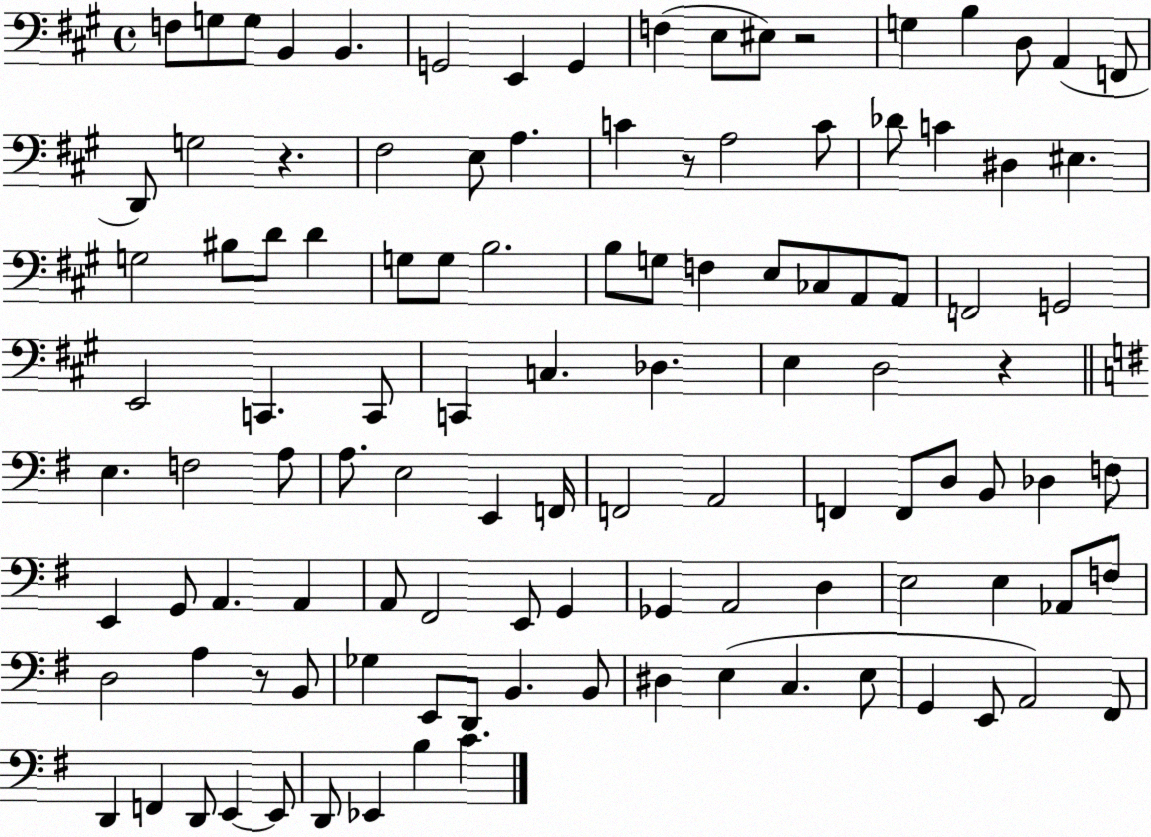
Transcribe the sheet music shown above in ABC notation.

X:1
T:
M:C
L:1/8
K:A clef=bass
=F, =G, =G, B,,2 B,,3 | =G,,4 E,,2 =G,,2 | (=F,2 E, ^E,) z4 | =G,2 B,2 D, (A,,2 =F,, |
D,,) =G,4 z3 | F,4 E, A,3 | =C2 z A,4 =C | _D =C2 ^D,2 ^E,3 |
=G,4 ^B, D D2 | =G, =G, B,6 | B, =G, =F,2 E, _C, A,, A,, | =F,,4 =G,,4 |
E,,4 =C,,3 =C,, | =C,,2 =C,3 _D,3 | E,2 D,4 z2 ||
K:Em clef=bass
E,3 =F,4 A, | A,3/2 E,4 E,,2 =F,,/2 | =F,,4 A,,4 | =F,,2 =F,, D, B,, _D,2 =F, |
E,,2 G,, A,,3 A,,2 | A,, F,,4 E,, G,,2 | _G,,2 A,,4 D,2 | E,4 E,2 _A,, =F, |
D,4 A,2 z B,, | _G,2 E,, D,, B,,3 B,, | ^D,2 (E,2 C,3 E, | G,,2 E,, A,,4) F,, |
D,,2 =F,,2 D,, E,,2- E,, | D,, _E,,2 B,2 C3 |]